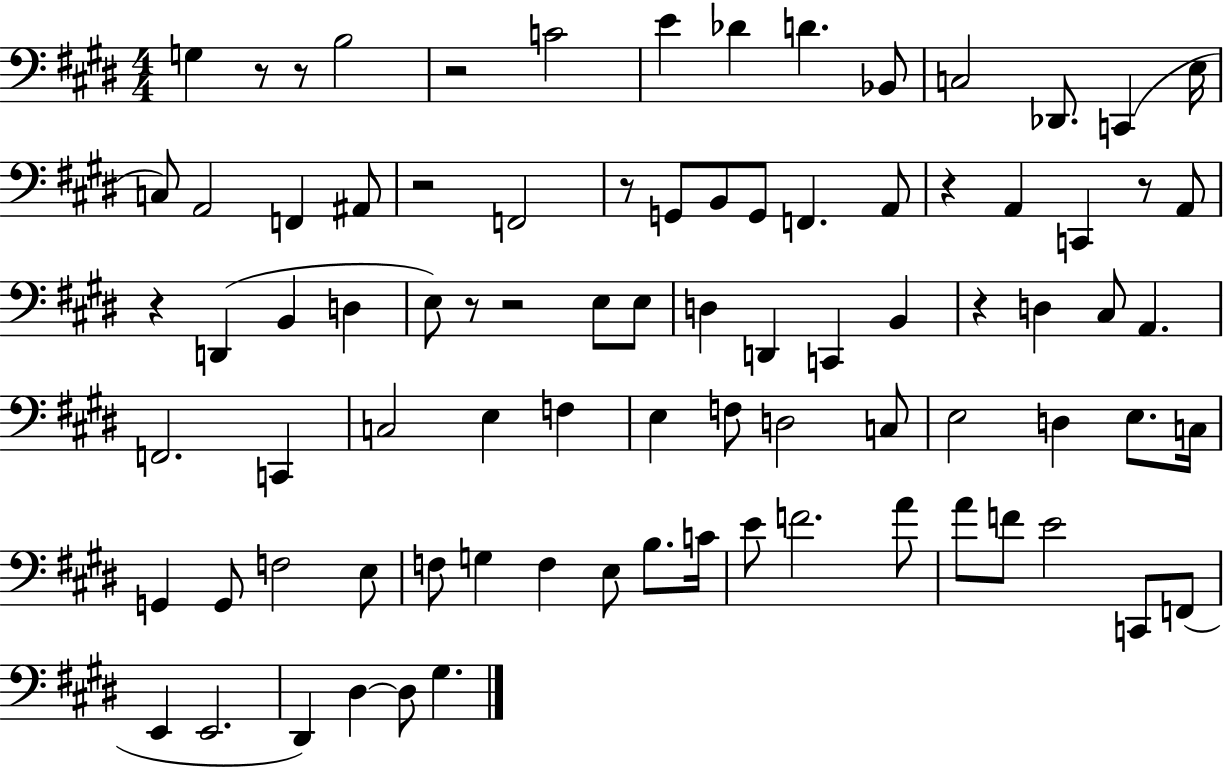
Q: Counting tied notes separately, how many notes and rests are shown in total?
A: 85